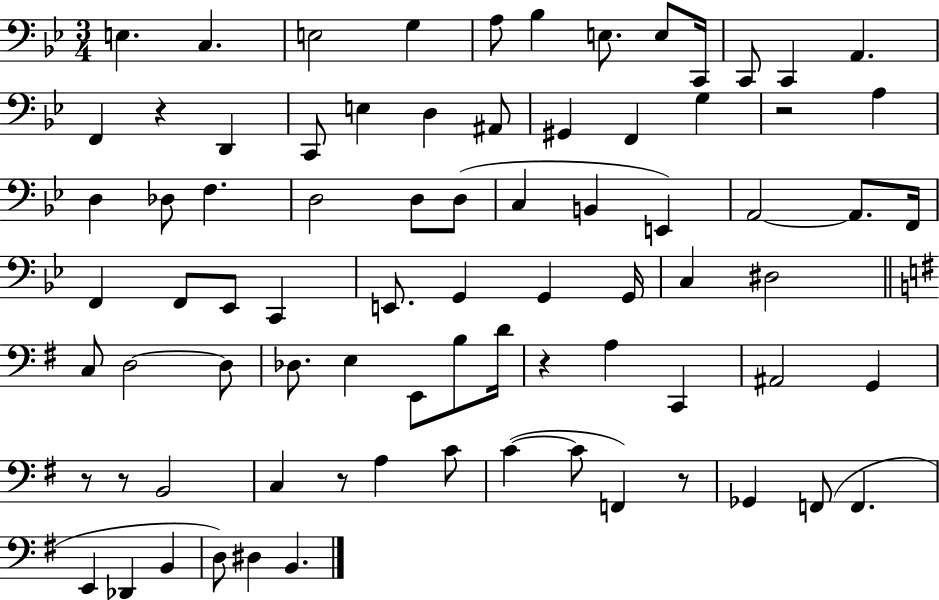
{
  \clef bass
  \numericTimeSignature
  \time 3/4
  \key bes \major
  e4. c4. | e2 g4 | a8 bes4 e8. e8 c,16 | c,8 c,4 a,4. | \break f,4 r4 d,4 | c,8 e4 d4 ais,8 | gis,4 f,4 g4 | r2 a4 | \break d4 des8 f4. | d2 d8 d8( | c4 b,4 e,4) | a,2~ a,8. f,16 | \break f,4 f,8 ees,8 c,4 | e,8. g,4 g,4 g,16 | c4 dis2 | \bar "||" \break \key e \minor c8 d2~ d8 | des8. e4 e,8 b8 d'16 | r4 a4 c,4 | ais,2 g,4 | \break r8 r8 b,2 | c4 r8 a4 c'8 | c'4~( c'8 f,4) r8 | ges,4 f,8( f,4. | \break e,4 des,4 b,4 | d8) dis4 b,4. | \bar "|."
}